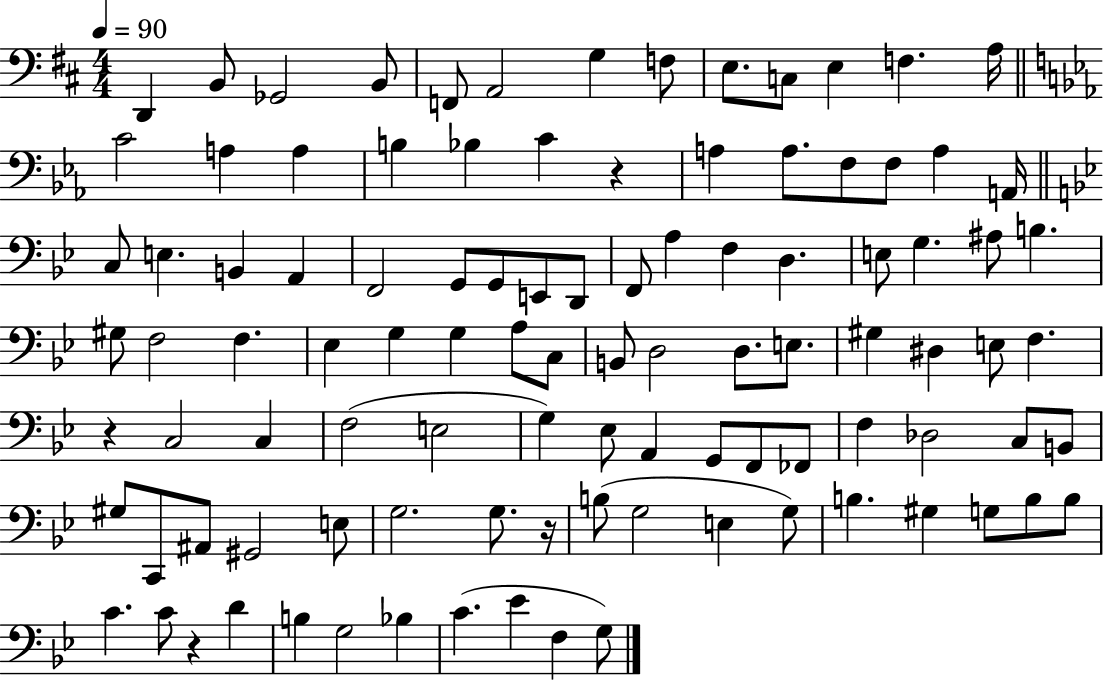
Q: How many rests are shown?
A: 4